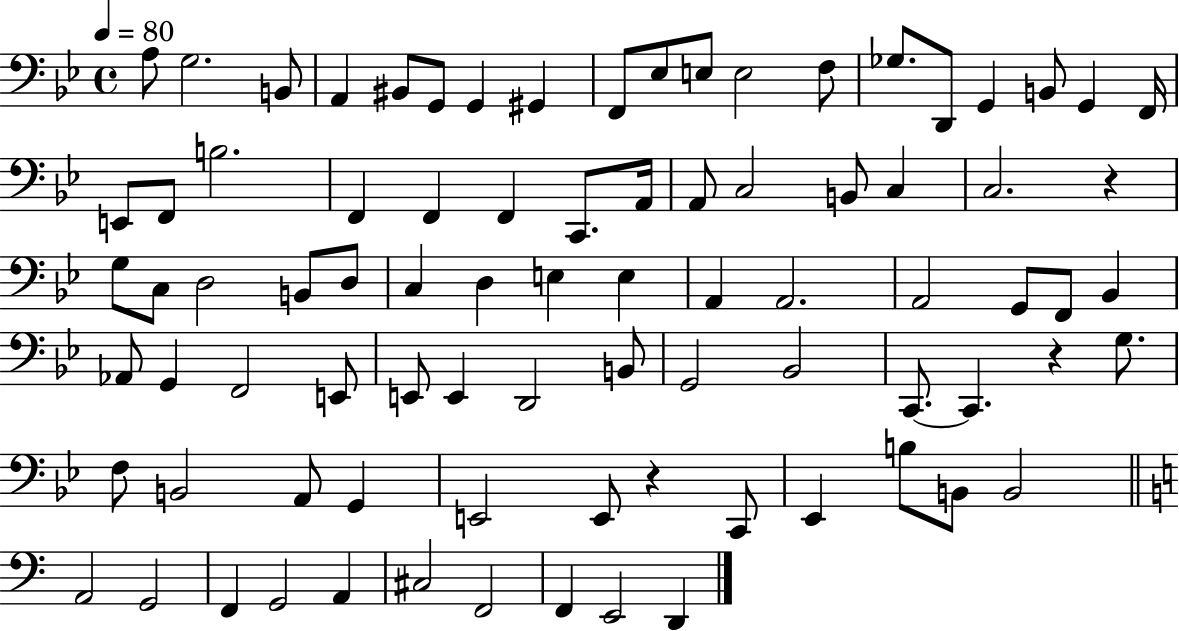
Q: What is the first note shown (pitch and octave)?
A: A3